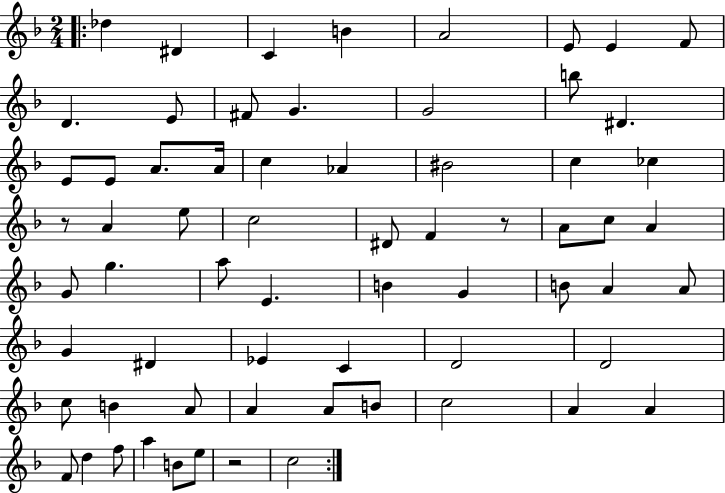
Db5/q D#4/q C4/q B4/q A4/h E4/e E4/q F4/e D4/q. E4/e F#4/e G4/q. G4/h B5/e D#4/q. E4/e E4/e A4/e. A4/s C5/q Ab4/q B#4/h C5/q Cb5/q R/e A4/q E5/e C5/h D#4/e F4/q R/e A4/e C5/e A4/q G4/e G5/q. A5/e E4/q. B4/q G4/q B4/e A4/q A4/e G4/q D#4/q Eb4/q C4/q D4/h D4/h C5/e B4/q A4/e A4/q A4/e B4/e C5/h A4/q A4/q F4/e D5/q F5/e A5/q B4/e E5/e R/h C5/h